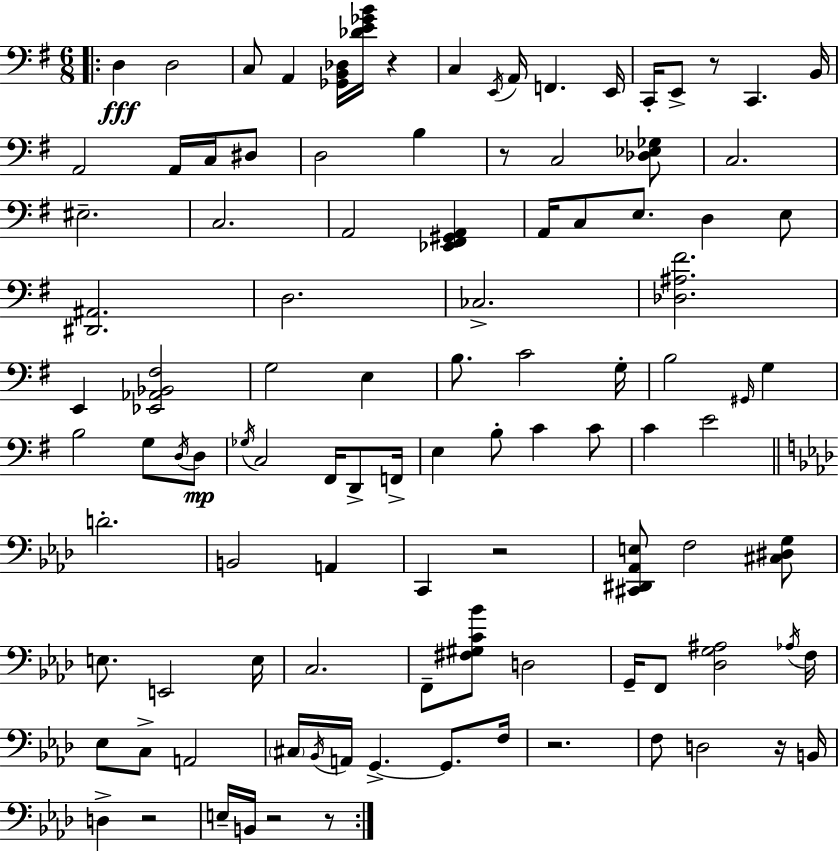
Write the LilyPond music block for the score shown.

{
  \clef bass
  \numericTimeSignature
  \time 6/8
  \key g \major
  \repeat volta 2 { \bar ".|:" d4\fff d2 | c8 a,4 <ges, b, des>16 <des' e' ges' b'>16 r4 | c4 \acciaccatura { e,16 } a,16 f,4. e,16 | c,16-. e,8-> r8 c,4. b,16 | \break a,2 a,16 c16 dis8 | d2 b4 | r8 c2 <des ees ges>8 | c2. | \break eis2.-- | c2. | a,2 <ees, fis, gis, a,>4 | a,16 c8 e8. d4 e8 | \break <dis, ais,>2. | d2. | ces2.-> | <des ais fis'>2. | \break e,4 <ees, aes, bes, fis>2 | g2 e4 | b8. c'2 g16-. | b2 \grace { gis,16 } g4 | \break b2 g8 \acciaccatura { d16 }\mp d8 | \acciaccatura { ges16 } c2 fis,16 d,8-> f,16-> | e4 b8-. c'4 c'8 | c'4 e'2 | \break \bar "||" \break \key aes \major d'2.-. | b,2 a,4 | c,4 r2 | <cis, dis, aes, e>8 f2 <cis dis g>8 | \break e8. e,2 e16 | c2. | f,8-- <fis gis c' bes'>8 d2 | g,16-- f,8 <des g ais>2 \acciaccatura { aes16 } f16 | \break ees8 c8-> a,2 | \parenthesize cis16 \acciaccatura { bes,16 } a,16 g,4.->~ g,8. f16 | r2. | f8 d2 r16 b,16 | \break d4-> r2 | e16-- b,16 r2 r8 | }
}